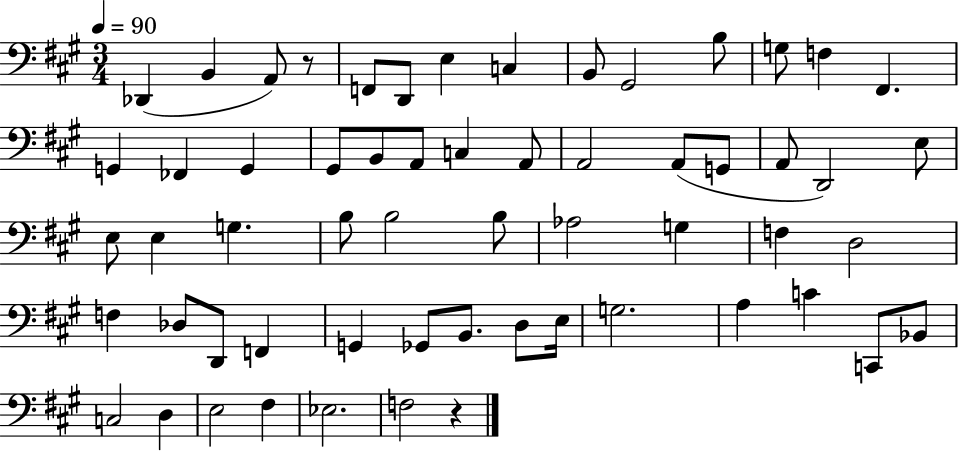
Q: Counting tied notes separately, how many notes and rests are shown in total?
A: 59